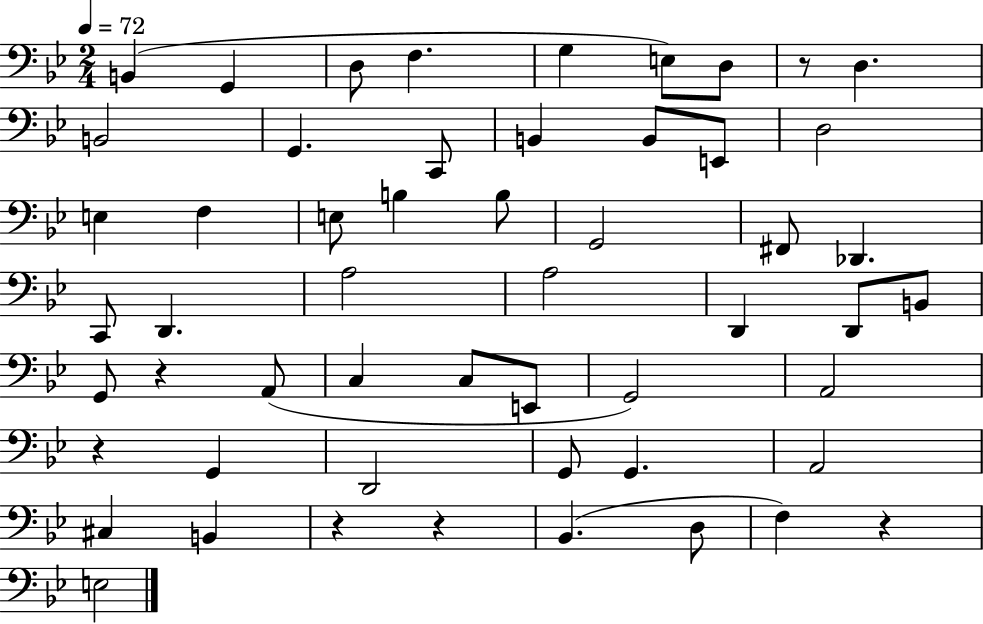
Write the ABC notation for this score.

X:1
T:
M:2/4
L:1/8
Q:1/4=72
K:Bb clef=bass
(=B,,2 G,,2 | D, F,3 | G,2 =E,) D, | z D,3 |
=B,,4 | G,,3 C,, | =B,,2 =B,, =E,, | D,4 |
=E,2 F,2 | =E, =B,2 =B, | G,,4 | ^F,, _D,,3 |
C,, D,,3 | A,4 | A,4 | D,,2 D,, =B,, |
G,, z2 (A,, | C,2 C, =E,, | G,,4) | A,,4 |
z2 G,,2 | D,,4 | G,, G,,3 | A,,4 |
^C,2 =B,,2 | z2 z2 | (B,,3 D, | F,2) z2 |
=E,4 |]